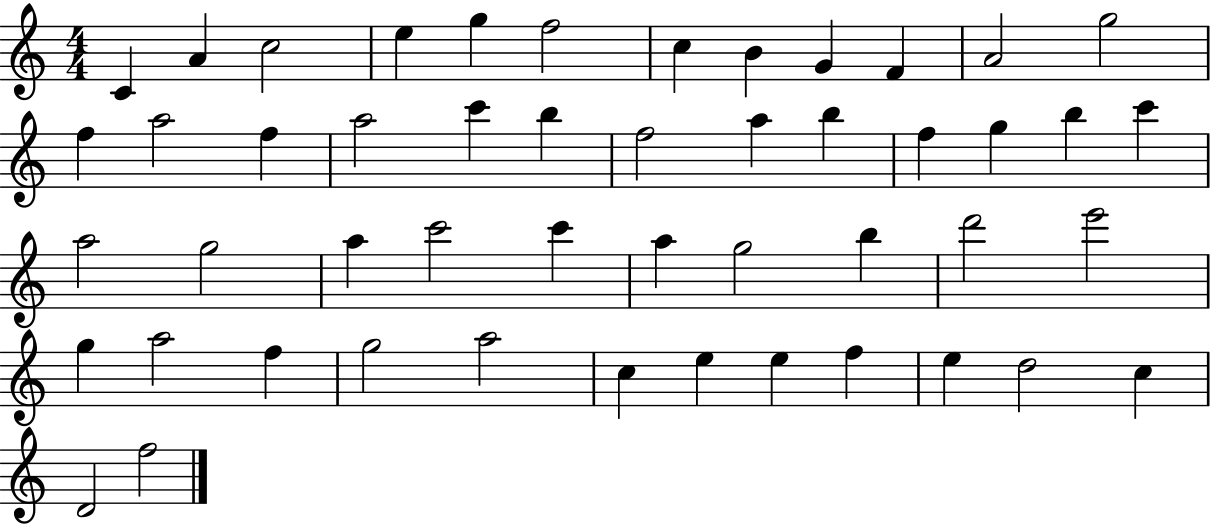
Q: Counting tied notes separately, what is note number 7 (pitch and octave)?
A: C5